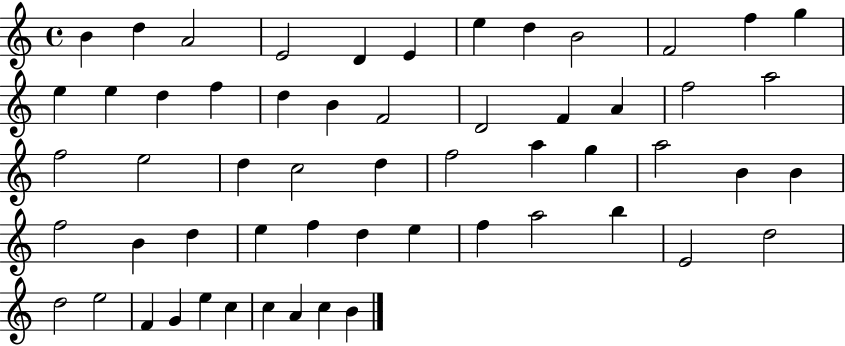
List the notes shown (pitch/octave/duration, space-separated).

B4/q D5/q A4/h E4/h D4/q E4/q E5/q D5/q B4/h F4/h F5/q G5/q E5/q E5/q D5/q F5/q D5/q B4/q F4/h D4/h F4/q A4/q F5/h A5/h F5/h E5/h D5/q C5/h D5/q F5/h A5/q G5/q A5/h B4/q B4/q F5/h B4/q D5/q E5/q F5/q D5/q E5/q F5/q A5/h B5/q E4/h D5/h D5/h E5/h F4/q G4/q E5/q C5/q C5/q A4/q C5/q B4/q